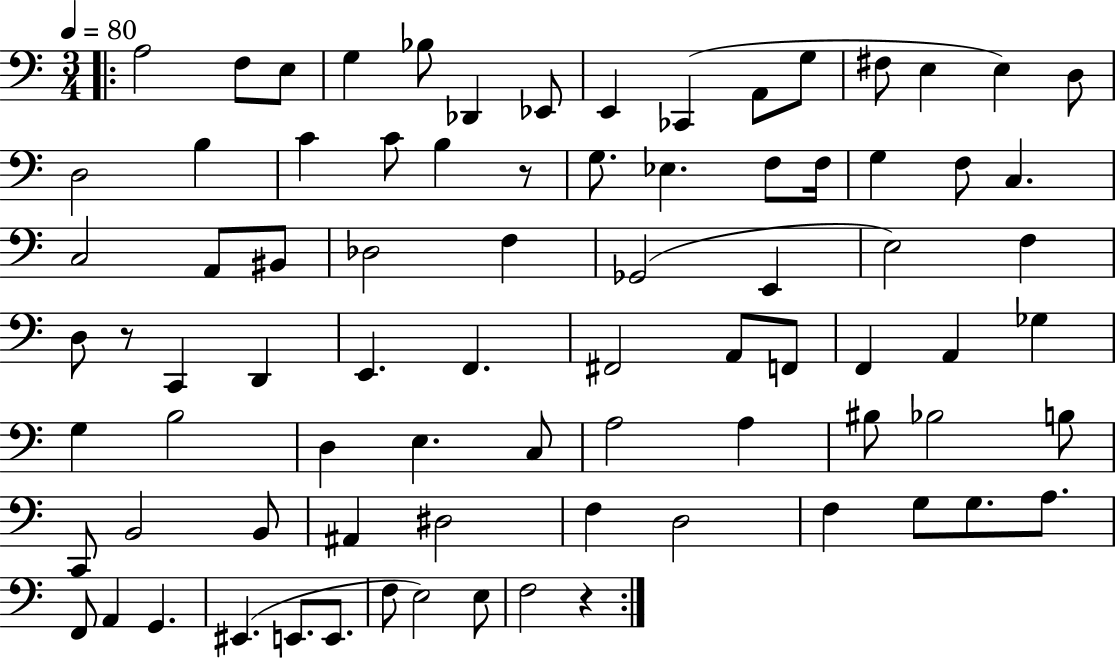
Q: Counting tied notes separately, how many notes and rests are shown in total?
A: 81